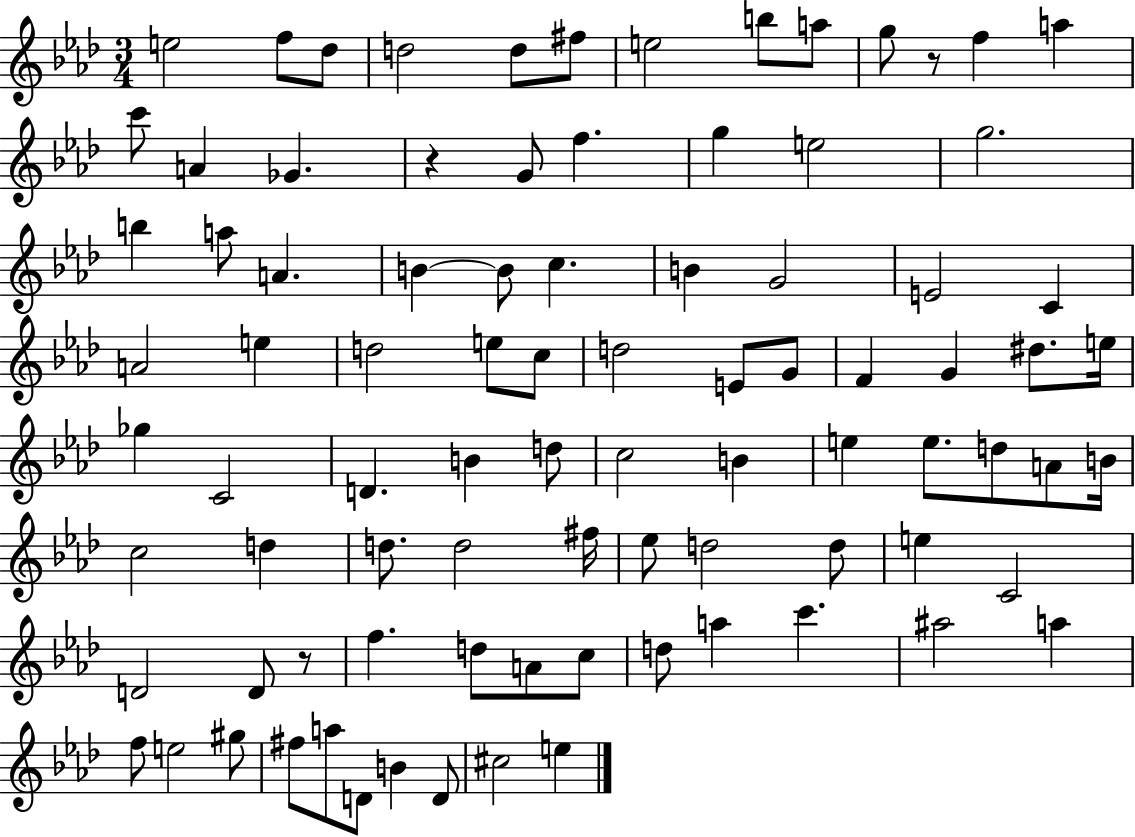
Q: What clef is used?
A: treble